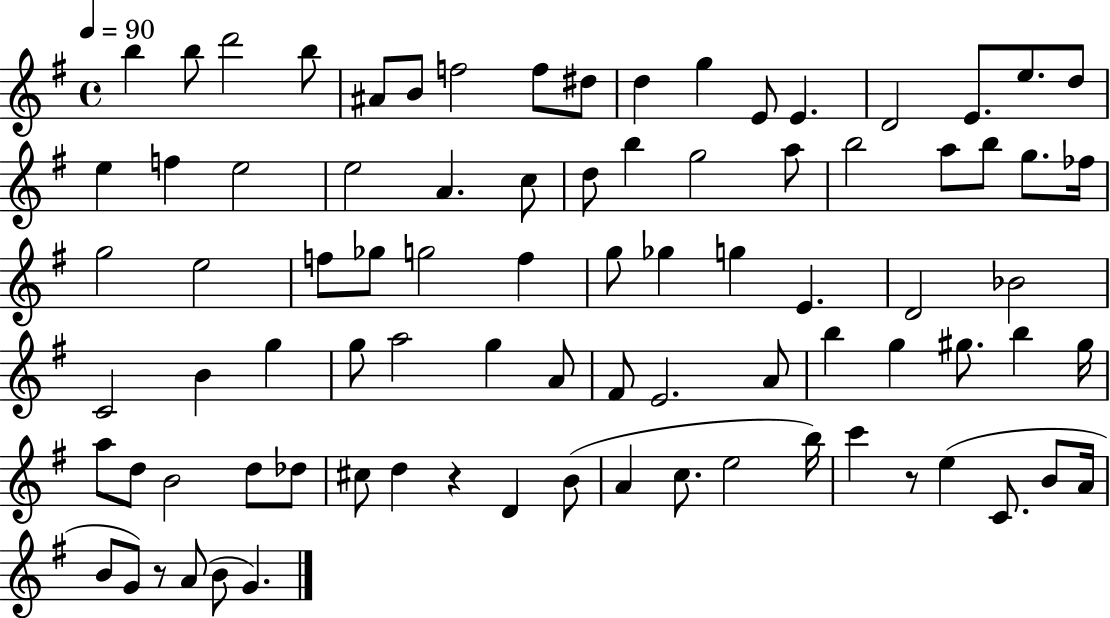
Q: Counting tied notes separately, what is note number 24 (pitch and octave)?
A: D5